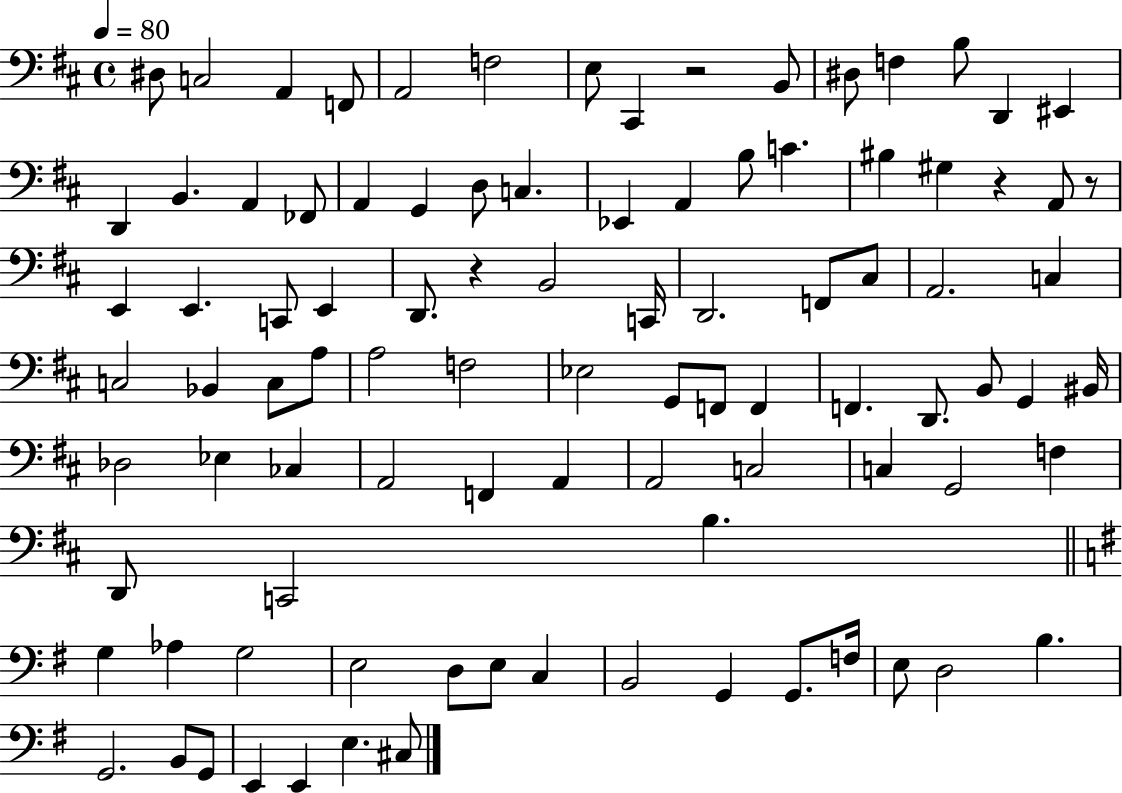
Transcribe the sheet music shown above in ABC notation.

X:1
T:
M:C
L:1/8
Q:1/4=80
K:D clef=bass
^D, =C,4 A,,2 =F,, | A,,4 =F,4 | E, C,,2 z4 B,, | ^D, =F,2 B, =D,,2 ^E,,2 |
D,,2 B,,3 A,,2 _F,, | A,,2 G,,2 D, =C,3 | _E,,2 A,,2 B, =C3 | ^B,2 ^G,2 z2 A,, z |
E,,2 E,,3 =C,, E,,2 | D,,3/2 z2 B,,4 =C,,/2 | D,,6 =F,, C, | A,,6 =C,2 |
=C,4 _B,,2 =C, A, | A,4 =F,4 | _E,4 G,, =F,, =F,,2 | =F,,3 D,,3/2 B,, G,,2 ^B,,/2 |
_D,4 _E,2 _C,2 | A,,4 =F,,2 A,,2 | A,,4 =C,4 | =C,2 G,,4 =F,2 |
D,, =C,,4 B,3 ||
K:G clef=bass
G,2 _A,2 G,4 | E,4 D, E, C,2 | B,,4 G,,2 G,,3/2 =F,/2 | E, D,4 B,3 |
G,,6 B,, G,, | E,,2 E,,2 E,3 ^C, |]